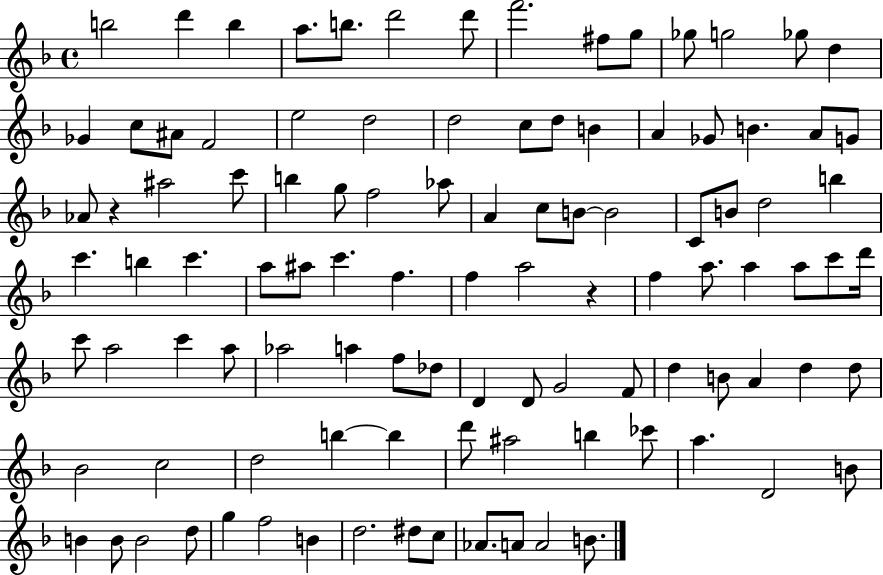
B5/h D6/q B5/q A5/e. B5/e. D6/h D6/e F6/h. F#5/e G5/e Gb5/e G5/h Gb5/e D5/q Gb4/q C5/e A#4/e F4/h E5/h D5/h D5/h C5/e D5/e B4/q A4/q Gb4/e B4/q. A4/e G4/e Ab4/e R/q A#5/h C6/e B5/q G5/e F5/h Ab5/e A4/q C5/e B4/e B4/h C4/e B4/e D5/h B5/q C6/q. B5/q C6/q. A5/e A#5/e C6/q. F5/q. F5/q A5/h R/q F5/q A5/e. A5/q A5/e C6/e D6/s C6/e A5/h C6/q A5/e Ab5/h A5/q F5/e Db5/e D4/q D4/e G4/h F4/e D5/q B4/e A4/q D5/q D5/e Bb4/h C5/h D5/h B5/q B5/q D6/e A#5/h B5/q Cb6/e A5/q. D4/h B4/e B4/q B4/e B4/h D5/e G5/q F5/h B4/q D5/h. D#5/e C5/e Ab4/e. A4/e A4/h B4/e.